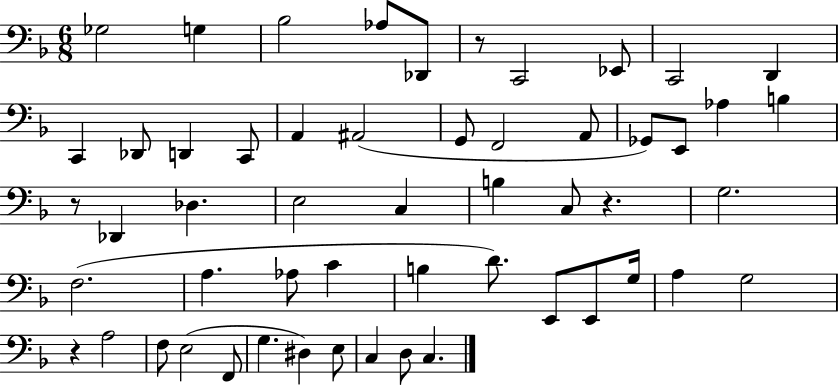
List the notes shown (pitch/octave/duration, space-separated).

Gb3/h G3/q Bb3/h Ab3/e Db2/e R/e C2/h Eb2/e C2/h D2/q C2/q Db2/e D2/q C2/e A2/q A#2/h G2/e F2/h A2/e Gb2/e E2/e Ab3/q B3/q R/e Db2/q Db3/q. E3/h C3/q B3/q C3/e R/q. G3/h. F3/h. A3/q. Ab3/e C4/q B3/q D4/e. E2/e E2/e G3/s A3/q G3/h R/q A3/h F3/e E3/h F2/e G3/q. D#3/q E3/e C3/q D3/e C3/q.